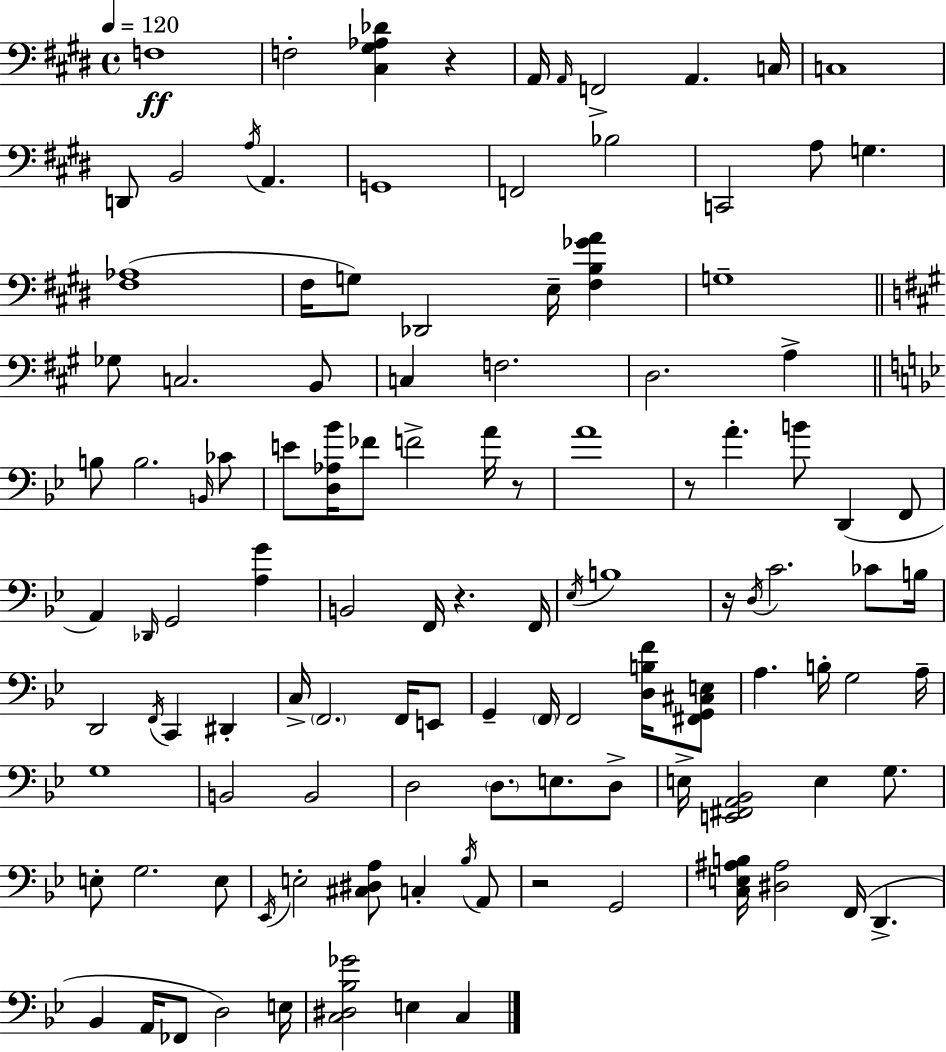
F3/w F3/h [C#3,G#3,Ab3,Db4]/q R/q A2/s {A2/s} F2/h A2/q. C3/s C3/w D2/e B2/h {A3/s} A2/q. G2/w F2/h Bb3/h C2/h A3/e G3/q. [F#3,Ab3]/w F#3/s G3/e Db2/h E3/s [F#3,B3,Gb4,A4]/q G3/w Gb3/e C3/h. B2/e C3/q F3/h. D3/h. A3/q B3/e B3/h. {B2/s} Cb4/e E4/e [D3,Ab3,Bb4]/s Fb4/e F4/h A4/s R/e A4/w R/e A4/q. B4/e D2/q F2/e A2/q {Db2/s} G2/h [A3,G4]/q B2/h F2/s R/q. F2/s {Eb3/s} B3/w R/s {D3/s} C4/h. Cb4/e B3/s D2/h {F2/s} C2/q D#2/q C3/s F2/h. F2/s E2/e G2/q F2/s F2/h [D3,B3,F4]/s [F#2,G2,C#3,E3]/e A3/q. B3/s G3/h A3/s G3/w B2/h B2/h D3/h D3/e. E3/e. D3/e E3/s [E2,F#2,A2,Bb2]/h E3/q G3/e. E3/e G3/h. E3/e {Eb2/s} E3/h [C#3,D#3,A3]/e C3/q {Bb3/s} A2/e R/h G2/h [C3,E3,A#3,B3]/s [D#3,A#3]/h F2/s D2/q. Bb2/q A2/s Fb2/e D3/h E3/s [C3,D#3,Bb3,Gb4]/h E3/q C3/q